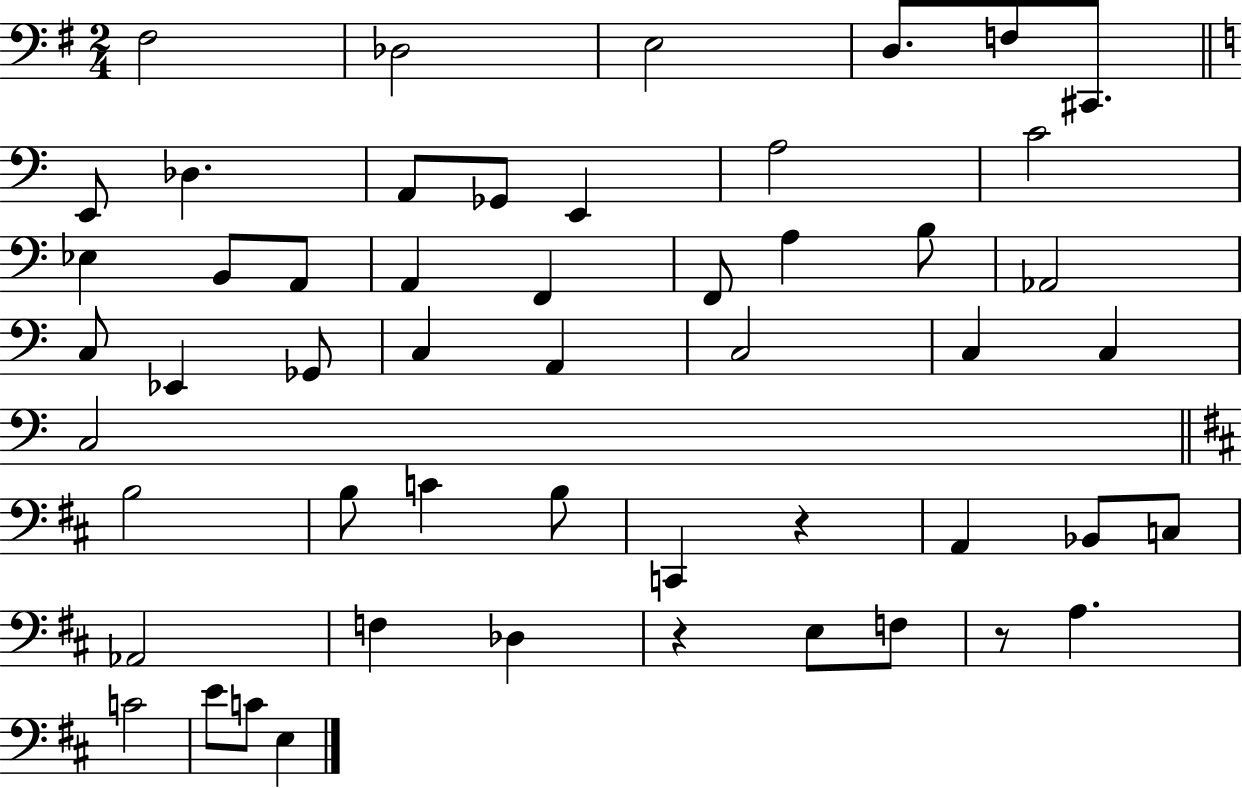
X:1
T:
M:2/4
L:1/8
K:G clef=bass
F,4 | _D,4 | E,4 | D,3/2 =F, ^C,,3/2 ||
K:C clef=bass
E,, _D,3 | A,, _G,, E,,2 | A,4 | C4 |
_E,2 B,, A,, | A,,2 F,,2 | F,, A,2 B, | _A,,4 |
C, _E,,2 _G,, | C,2 A,,2 | C,4 | C,2 C,2 |
C,4 ||
K:Bm clef=bass
B,4 | B, =C2 B, | =C,,2 z2 | A,,2 _B,, =C, |
_A,,4 | =F,2 _D,2 | z2 E, =F, | z A,3 |
=C4 | E =C E,2 |]